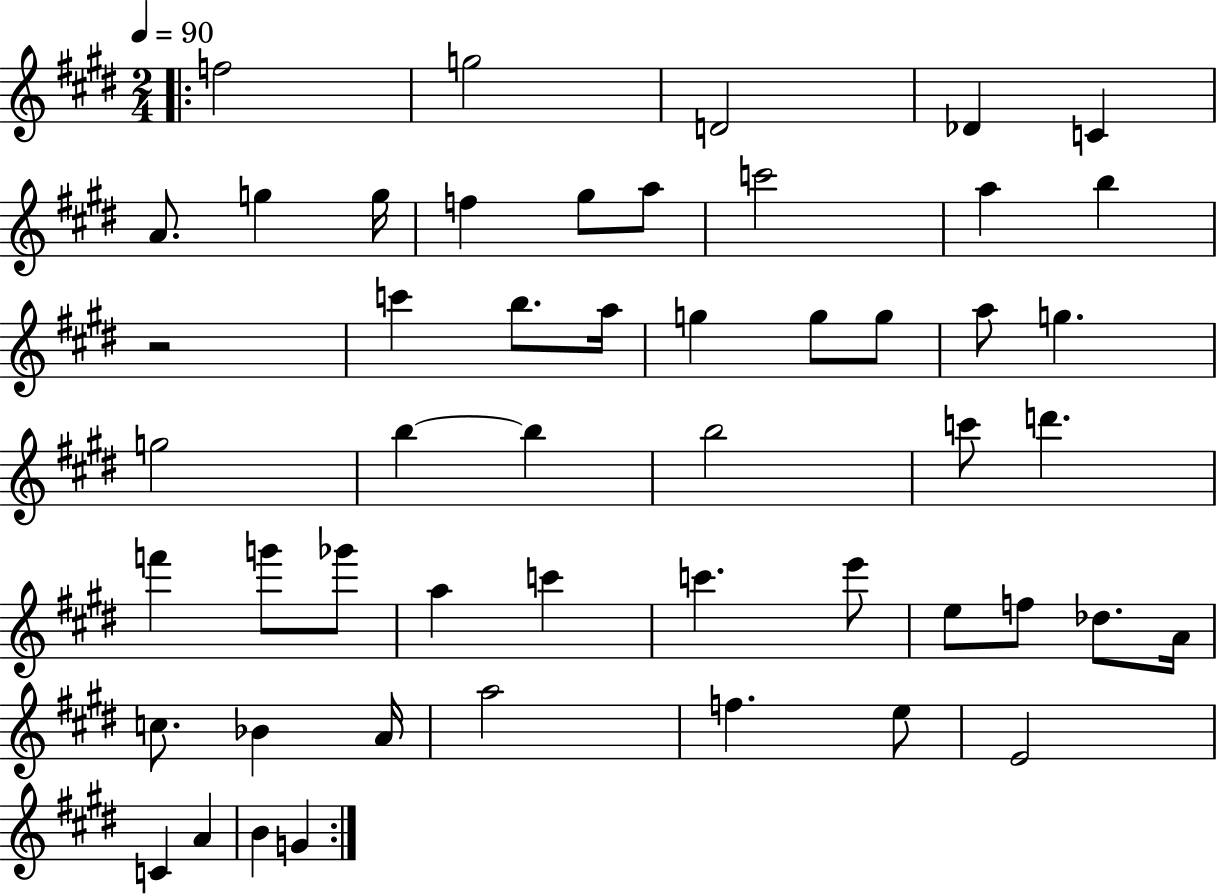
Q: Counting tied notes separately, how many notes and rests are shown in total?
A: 51